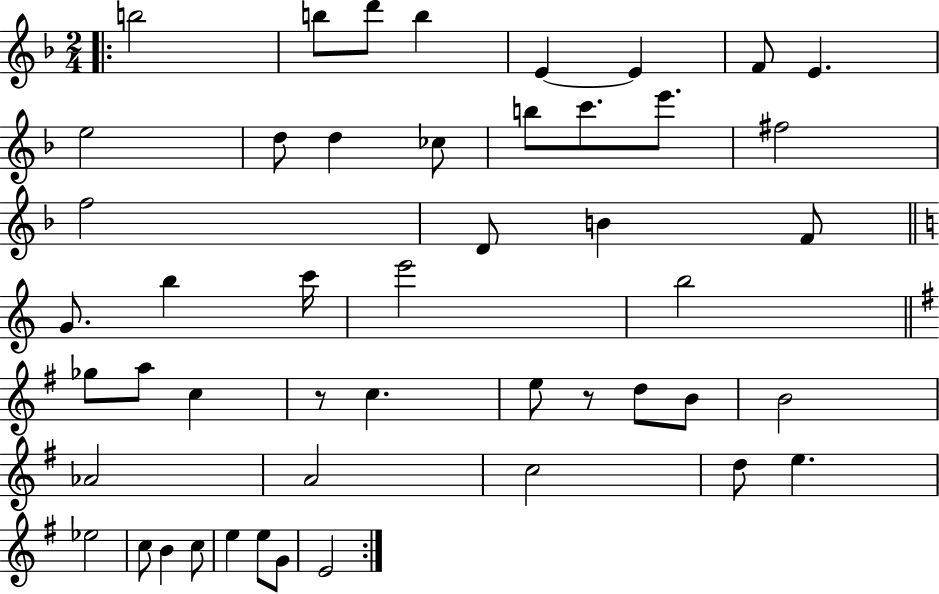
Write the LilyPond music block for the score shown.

{
  \clef treble
  \numericTimeSignature
  \time 2/4
  \key f \major
  \repeat volta 2 { \bar ".|:" b''2 | b''8 d'''8 b''4 | e'4~ e'4 | f'8 e'4. | \break e''2 | d''8 d''4 ces''8 | b''8 c'''8. e'''8. | fis''2 | \break f''2 | d'8 b'4 f'8 | \bar "||" \break \key c \major g'8. b''4 c'''16 | e'''2 | b''2 | \bar "||" \break \key g \major ges''8 a''8 c''4 | r8 c''4. | e''8 r8 d''8 b'8 | b'2 | \break aes'2 | a'2 | c''2 | d''8 e''4. | \break ees''2 | c''8 b'4 c''8 | e''4 e''8 g'8 | e'2 | \break }
}